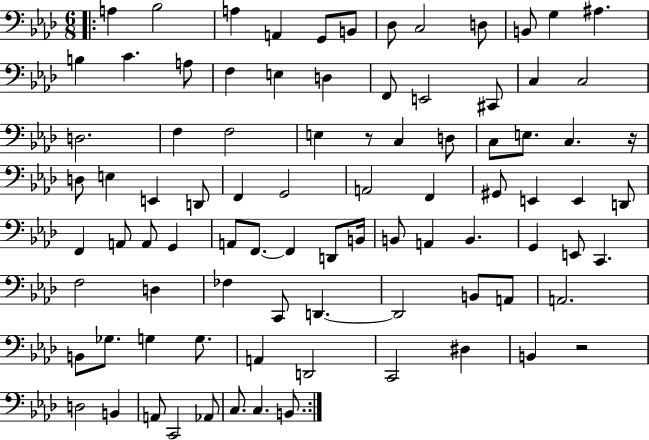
X:1
T:
M:6/8
L:1/8
K:Ab clef=bass
|: =A,2 B,4 | =A,2 =A,,2 G,, =B,, | D, C,4 =D, | =B,, G,2 ^A,3 |
=B,2 C3 =A, | F,2 =E,2 =D,2 | F,, =E,,4 ^C,, | C,2 C,4 |
=D,6 | F,2 F,4 | =E,2 z C,2 =D, | C, =E,3/2 C,3 z/2 |
=D, =E,2 =E,,2 =D,, | F,,2 G,,4 | =A,,4 F,,2 | ^G,, =E,,2 =E,,2 =D,, |
F,,2 =A,, =A,, G,,2 | =A,, F,,3/2- F,,2 =D,, =B,,/2 | =B,, =A,,2 =B,,3 | G,,2 =E,, C,,3 |
F,4 =D,2 | _F,2 C,, =D,,3- | =D,,4 =B,, =A,, | =A,,6 |
=B,, _G,3/2 =G,2 =G,3/2 | =A,,2 =D,,4 | C,,4 ^D,2 | =B,,2 z4 |
=D,4 =B,,2 | =A,, C,,4 _A,, | C,3/2 C,3 =B,,3/2 :|